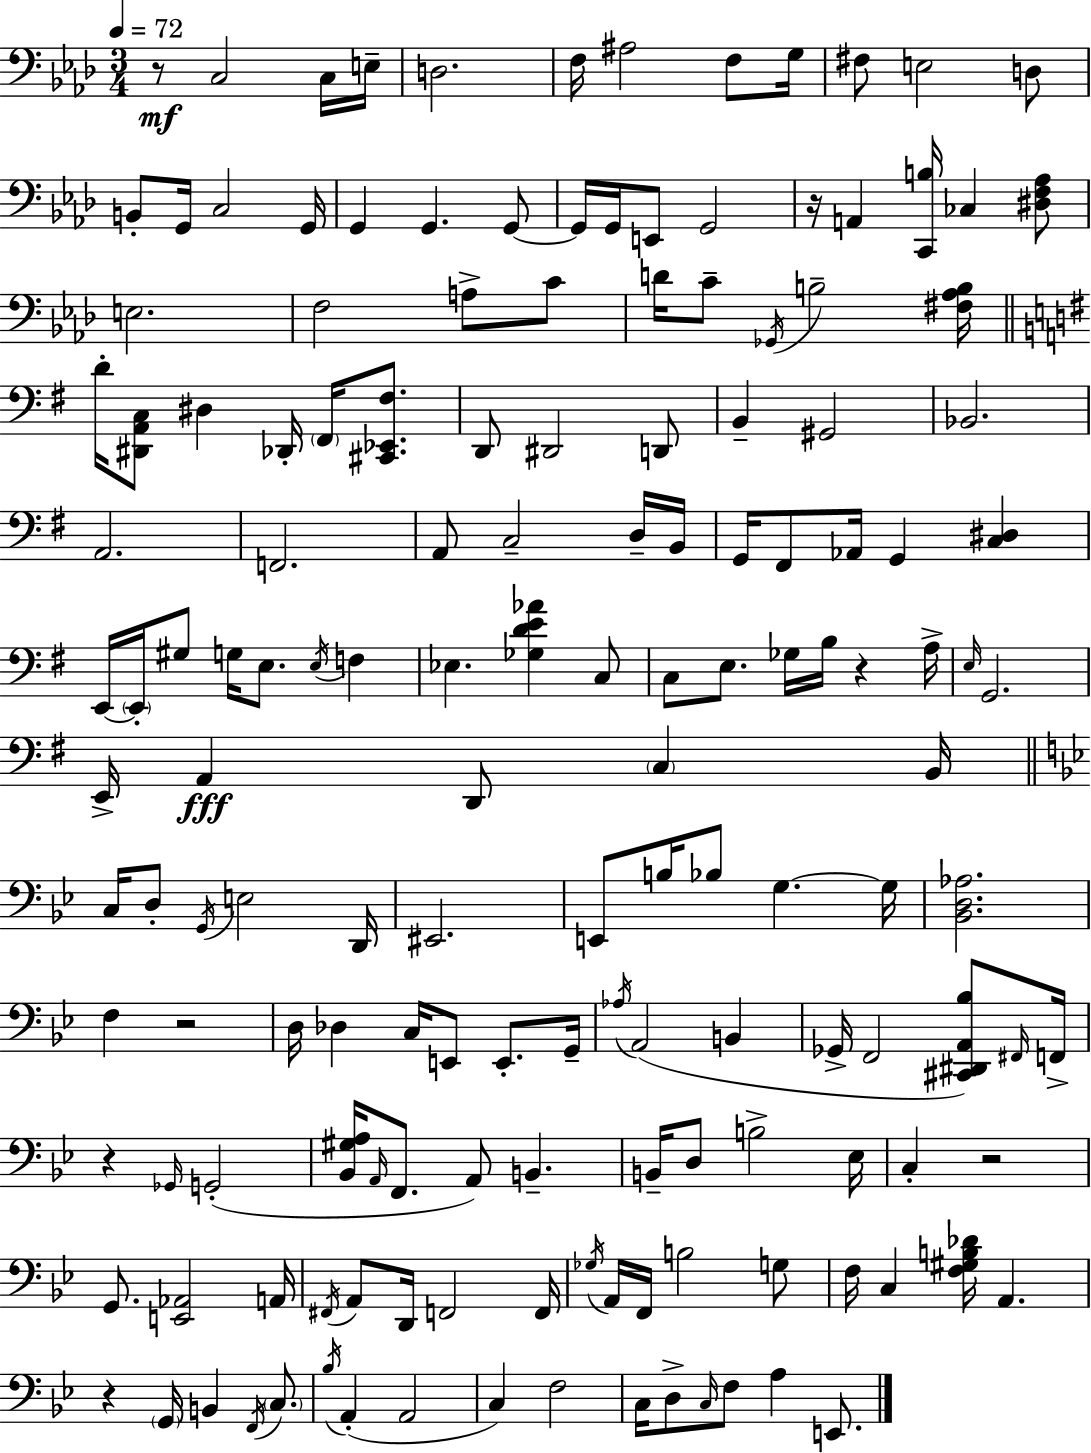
X:1
T:
M:3/4
L:1/8
Q:1/4=72
K:Fm clef=bass
!mf!z C,4 C,/2 !tenuto!=E,/2 | =D,6 | F,/2 ^A,4 F, G,/2 | ^F, =E,4 =D, |
.=B,, G,,/2 C,4 G,,/2 | G,,2 G,,3 G,,- | G,,/2 G,,/2 =E,, G,,4 | z/2 =A,,2 [C,,=B,]/2 _C,2 [^D,F,_A,] |
=E,6 | F,4 !accent!=A, C | =D/2 !tenuto!C {/_G,,/2} !tenuto!=B,4 [^F,A,=B,]/2 ||
K:G clef=bass
.D/2 [^D,,A,,C,] ^D,2 ._D,,/2 F,,/2 [^C,,_E,,F,]3/2 | D,, ^D,,4 =D,, | !tenuto!B,,2 ^G,,4 | _B,,6 |
A,,6 | =F,,6 | A,, !tenuto!C,4 !tenuto!D,/2 B,,/2 | G,,/2 F,, _A,,/2 G,,2 [C,^D,]2 |
E,,/2- .E,,/2 ^G, =G,/2 E,3/2 {/E,/2} =F,2 | _E,3 [_G,D=E_A]2 C, | C, E,3/2 _G,/2 B,/2 z2 !accent!A,/2 | {E,/2} G,,6 |
!accent!E,,/2 !fff!A,,2 D,, C,2 B,,/2 ||
K:Gm clef=bass
C,/2 .D, {/G,,/2} =E,4 D,,/2 | ^E,,6 | =E,, =B,/2 _B, G,3- G,/2 | [B,,D,_A,]6 |
F,2 z4 | D,/2 _D,2 C,/2 =E,, .=E,,3/2 !tenuto!G,,/2 | {/_A,/2} (=A,,4 =B,,2 | !accent!_G,,/2 F,,4 [^C,,^D,,A,,B,]) {^F,,/2} !accent!=F,,/2 |
z2 {_G,,/2} (.=G,,4 | [B,,^G,A,]/2 {A,,/2} F,,3/2 A,,) !tenuto!=B,,3 | !tenuto!=B,,/2 D, !accent!=B,4 E,/2 | .C,2 z4 |
G,,3/2 [=E,,_A,,]4 =A,,/2 | {/^F,,/2} A,, D,,/2 =F,,4 =F,,/2 | {/_G,/2} A,,/2 F,,/2 =B,4 =G, | F,/2 C,2 [F,^G,=B,_D]/2 A,,3 |
z2 G,,/2 =B,,2 {/F,,/2} C,3/2 | {/B,/2} (.A,,2 A,,4 | C,2) F,4 | C,/2 !accent!D, {C,/2} F, A,2 =E,,3/2 |]